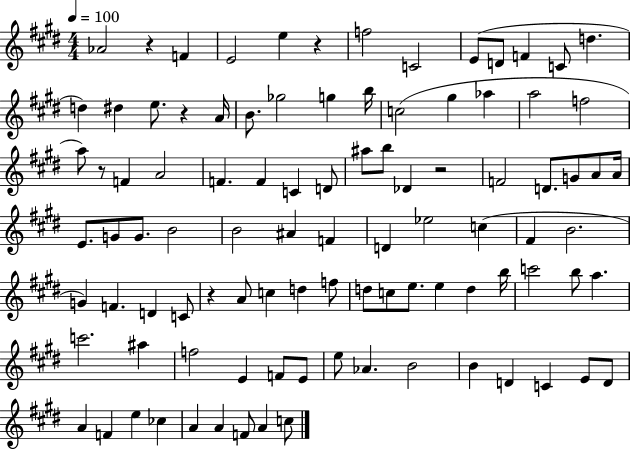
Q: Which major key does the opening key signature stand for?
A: E major